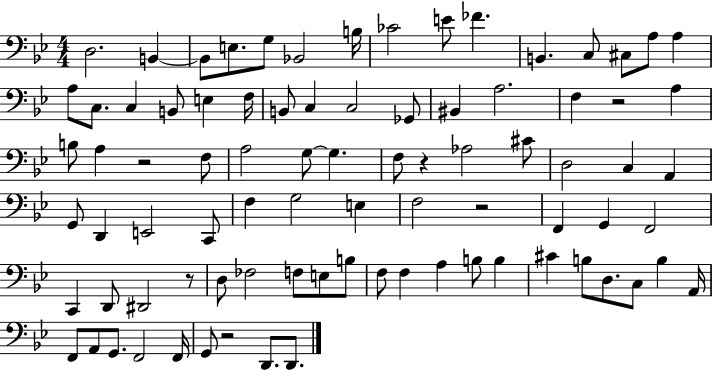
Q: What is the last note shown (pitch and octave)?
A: D2